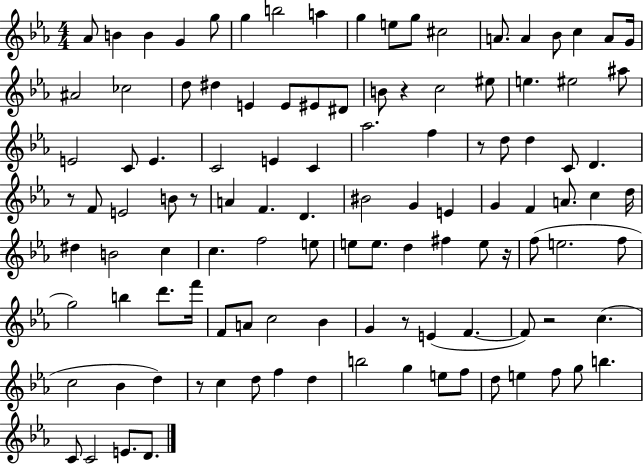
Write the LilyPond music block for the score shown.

{
  \clef treble
  \numericTimeSignature
  \time 4/4
  \key ees \major
  aes'8 b'4 b'4 g'4 g''8 | g''4 b''2 a''4 | g''4 e''8 g''8 cis''2 | a'8. a'4 bes'8 c''4 a'8 g'16 | \break ais'2 ces''2 | d''8 dis''4 e'4 e'8 eis'8 dis'8 | b'8 r4 c''2 eis''8 | e''4. eis''2 ais''8 | \break e'2 c'8 e'4. | c'2 e'4 c'4 | aes''2. f''4 | r8 d''8 d''4 c'8 d'4. | \break r8 f'8 e'2 b'8 r8 | a'4 f'4. d'4. | bis'2 g'4 e'4 | g'4 f'4 a'8. c''4 d''16 | \break dis''4 b'2 c''4 | c''4. f''2 e''8 | e''8 e''8. d''4 fis''4 e''8 r16 | f''8( e''2. f''8 | \break g''2) b''4 d'''8. f'''16 | f'8 a'8 c''2 bes'4 | g'4 r8 e'4( f'4.~ | f'8) r2 c''4.( | \break c''2 bes'4 d''4) | r8 c''4 d''8 f''4 d''4 | b''2 g''4 e''8 f''8 | d''8 e''4 f''8 g''8 b''4. | \break c'8 c'2 e'8. d'8. | \bar "|."
}